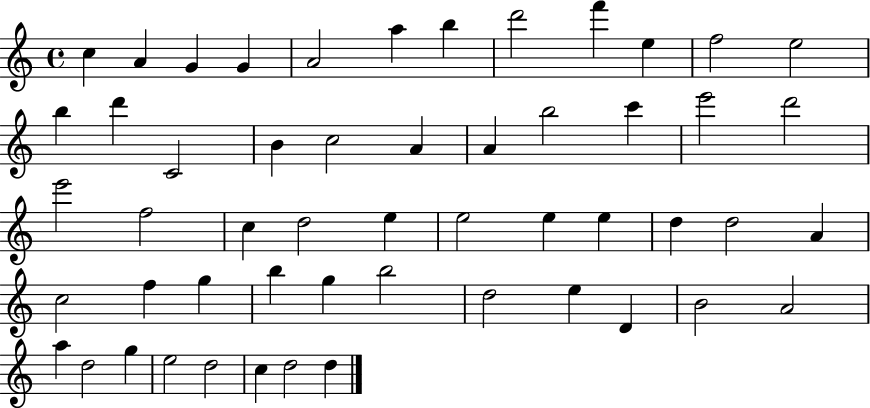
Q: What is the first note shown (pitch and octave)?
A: C5